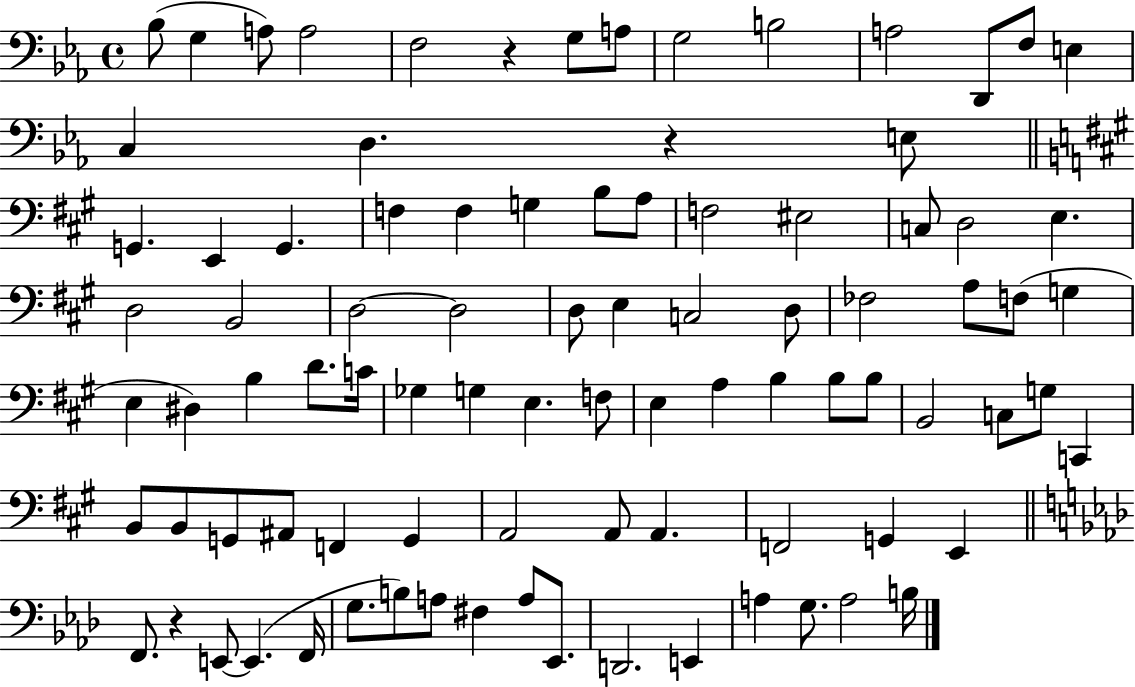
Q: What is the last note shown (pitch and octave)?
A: B3